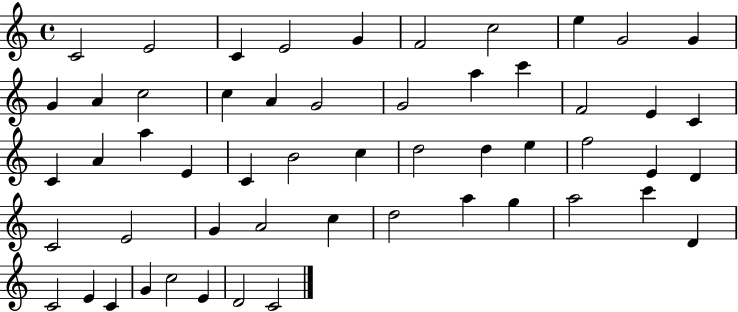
{
  \clef treble
  \time 4/4
  \defaultTimeSignature
  \key c \major
  c'2 e'2 | c'4 e'2 g'4 | f'2 c''2 | e''4 g'2 g'4 | \break g'4 a'4 c''2 | c''4 a'4 g'2 | g'2 a''4 c'''4 | f'2 e'4 c'4 | \break c'4 a'4 a''4 e'4 | c'4 b'2 c''4 | d''2 d''4 e''4 | f''2 e'4 d'4 | \break c'2 e'2 | g'4 a'2 c''4 | d''2 a''4 g''4 | a''2 c'''4 d'4 | \break c'2 e'4 c'4 | g'4 c''2 e'4 | d'2 c'2 | \bar "|."
}